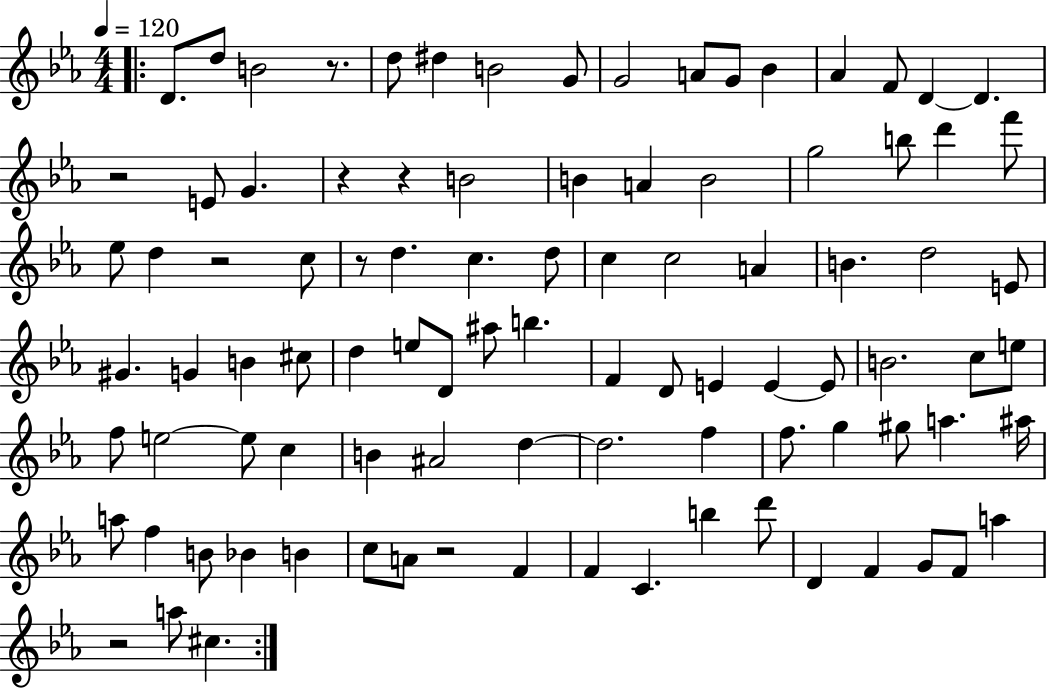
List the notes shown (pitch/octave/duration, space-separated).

D4/e. D5/e B4/h R/e. D5/e D#5/q B4/h G4/e G4/h A4/e G4/e Bb4/q Ab4/q F4/e D4/q D4/q. R/h E4/e G4/q. R/q R/q B4/h B4/q A4/q B4/h G5/h B5/e D6/q F6/e Eb5/e D5/q R/h C5/e R/e D5/q. C5/q. D5/e C5/q C5/h A4/q B4/q. D5/h E4/e G#4/q. G4/q B4/q C#5/e D5/q E5/e D4/e A#5/e B5/q. F4/q D4/e E4/q E4/q E4/e B4/h. C5/e E5/e F5/e E5/h E5/e C5/q B4/q A#4/h D5/q D5/h. F5/q F5/e. G5/q G#5/e A5/q. A#5/s A5/e F5/q B4/e Bb4/q B4/q C5/e A4/e R/h F4/q F4/q C4/q. B5/q D6/e D4/q F4/q G4/e F4/e A5/q R/h A5/e C#5/q.